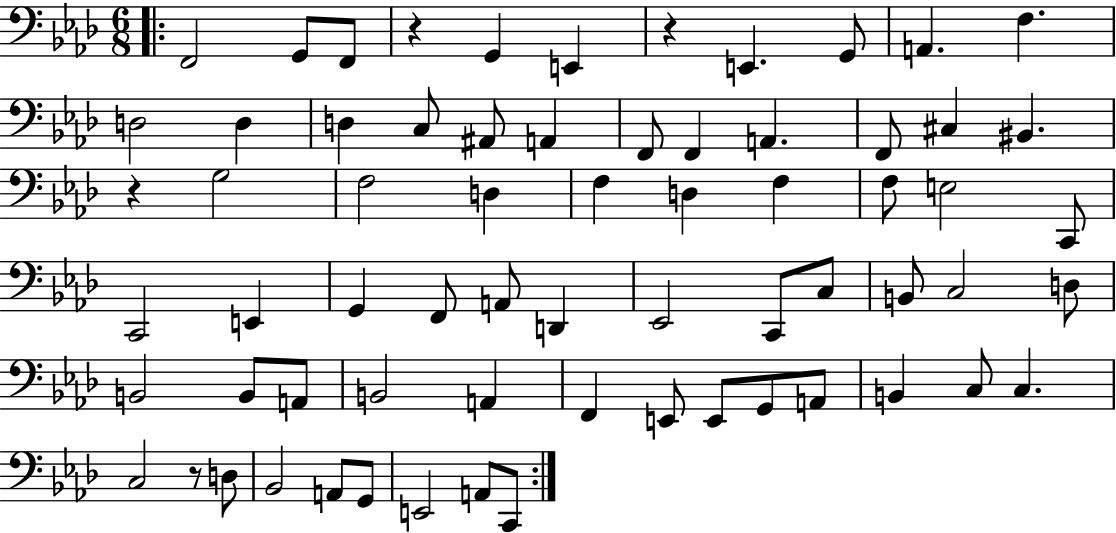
X:1
T:
M:6/8
L:1/8
K:Ab clef=bass
|: F,,4 G,, F,, | z2 G,,2 =E,,2 | z2 =E,,3 G,, | =A,,3 F,3 |
=D,4 =D,2 | =D,2 C, ^A,, =A,,2 | F,, F,,2 =A,,3 | F,, ^C,2 ^B,,3 |
z2 G,4 | F,4 =D,2 | F,2 =D,2 F,2 | F, =E,4 C,, |
C,,4 =E,,2 | G,,2 F,, =A,, =D,,2 | E,,4 C,, C, | =B,, C,4 =D, |
=B,,4 =B,, =A,, | =B,,4 =A,,2 | F,,2 =E,, =E,, G,, =A,, | =B,,2 C, C,3 |
C,4 z =D, | B,,4 =A,, G,, | =E,,4 =A,, C,, :|